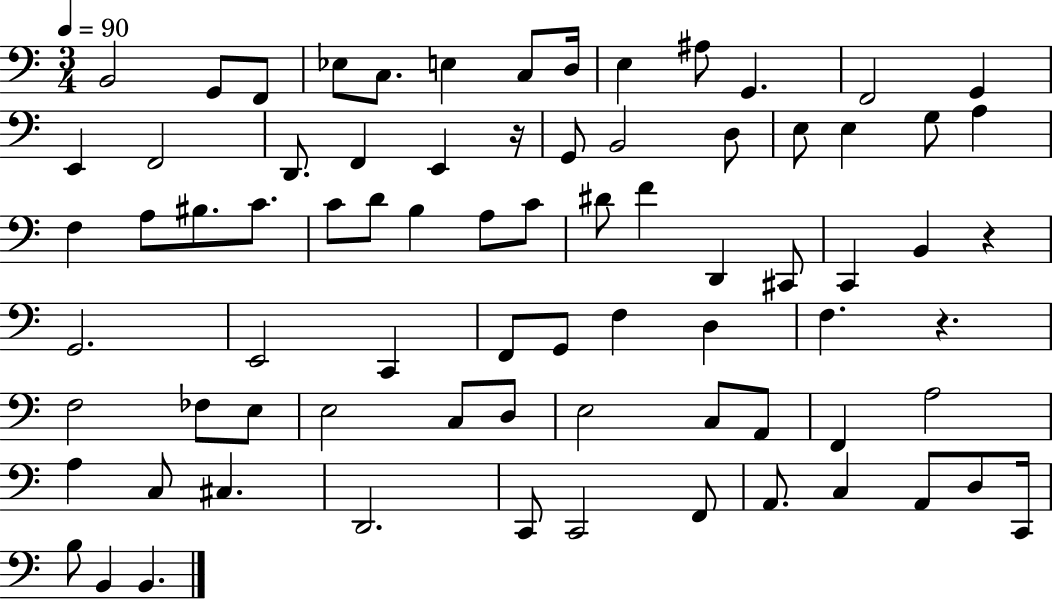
{
  \clef bass
  \numericTimeSignature
  \time 3/4
  \key c \major
  \tempo 4 = 90
  b,2 g,8 f,8 | ees8 c8. e4 c8 d16 | e4 ais8 g,4. | f,2 g,4 | \break e,4 f,2 | d,8. f,4 e,4 r16 | g,8 b,2 d8 | e8 e4 g8 a4 | \break f4 a8 bis8. c'8. | c'8 d'8 b4 a8 c'8 | dis'8 f'4 d,4 cis,8 | c,4 b,4 r4 | \break g,2. | e,2 c,4 | f,8 g,8 f4 d4 | f4. r4. | \break f2 fes8 e8 | e2 c8 d8 | e2 c8 a,8 | f,4 a2 | \break a4 c8 cis4. | d,2. | c,8 c,2 f,8 | a,8. c4 a,8 d8 c,16 | \break b8 b,4 b,4. | \bar "|."
}